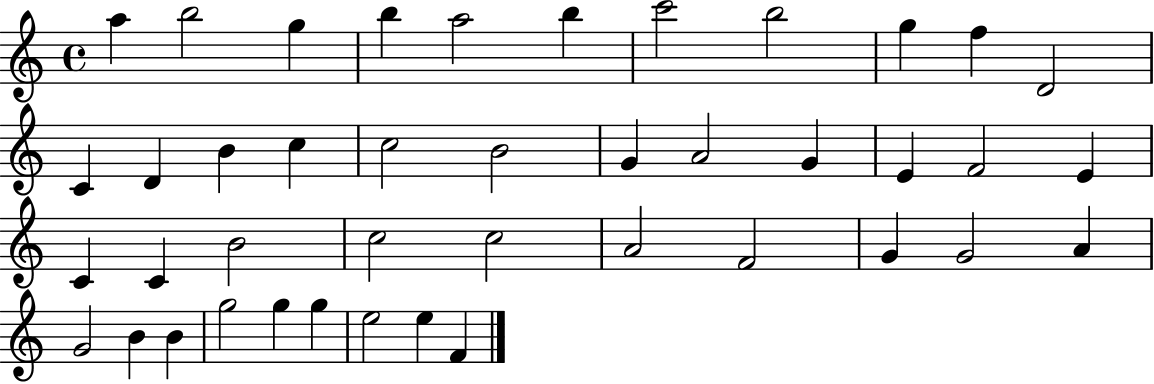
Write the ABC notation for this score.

X:1
T:
M:C
L:1/8
K:C
a2 b4 g2 | b2 a4 b2 | c'4 b4 | g2 f2 D4 |
C2 D2 B2 c2 | c4 B4 | G2 A4 G2 | E2 F4 E2 |
C2 C2 B4 | c4 c4 | A4 F4 | G2 G4 A2 |
G4 B2 B2 | g4 g2 g2 | e4 e2 F2 |]